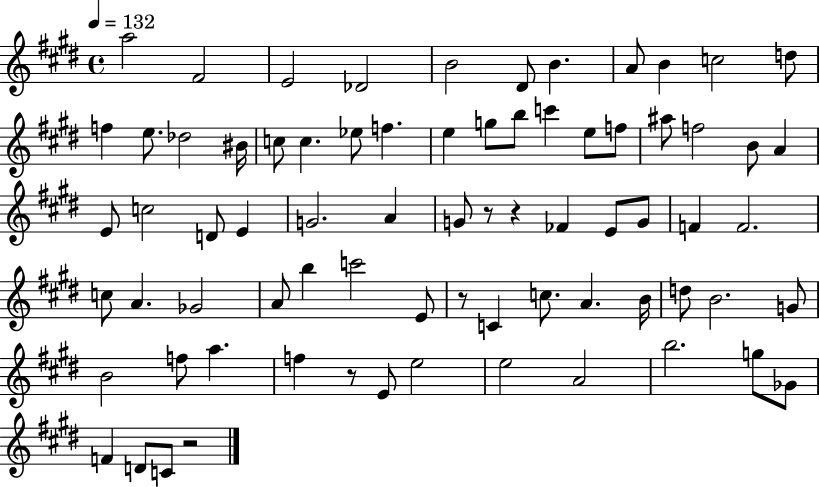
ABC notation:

X:1
T:
M:C
L:1/8
Q:1/4=132
K:E
a4 F4 | E4 _D4 | B4 D B3 | A B2 =c4 =d |
=f2 e3/2 _d4 ^B/2 | =c =c3 _e =f3 | e2 =g b =c'2 e =f | ^a =f4 B =A2 |
E =c4 =D E2 | =G6 A2 | =G z z2 _F2 E =G | =F2 =F6 |
=c A3 _G4 | A b2 =c'4 E | z =C2 =c3/2 A3 B/2 | =d B6 =G |
B4 =f a3 | =f2 z E e4 | e4 A4 | b6 =g _G |
=F2 =D =C z4 |]